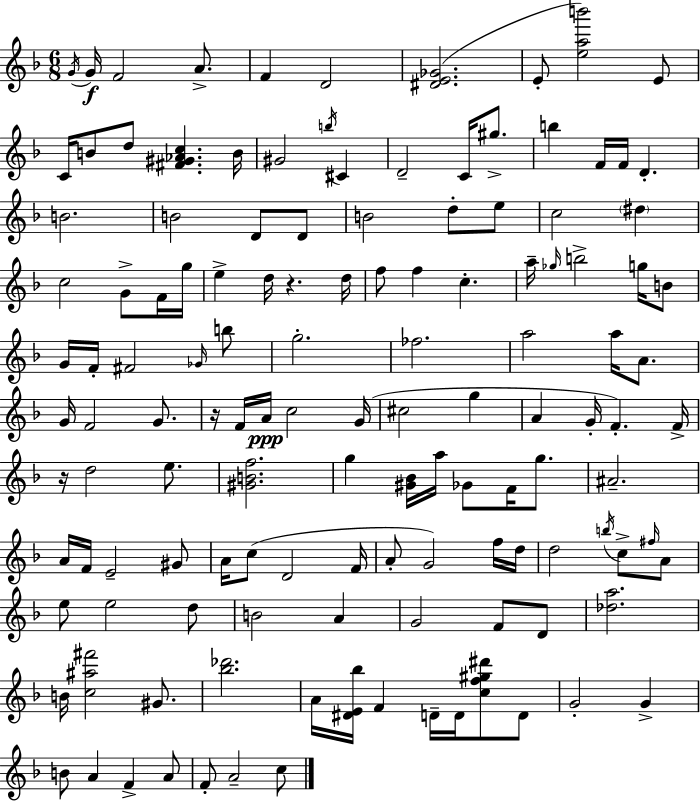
{G4/s} G4/s F4/h A4/e. F4/q D4/h [D#4,E4,Gb4]/h. E4/e [E5,A5,B6]/h E4/e C4/s B4/e D5/e [F#4,G#4,Ab4,C5]/q. B4/s G#4/h {B5/s} C#4/q D4/h C4/s G#5/e. B5/q F4/s F4/s D4/q. B4/h. B4/h D4/e D4/e B4/h D5/e E5/e C5/h D#5/q C5/h G4/e F4/s G5/s E5/q D5/s R/q. D5/s F5/e F5/q C5/q. A5/s {Gb5/s} B5/h G5/s B4/e G4/s F4/s F#4/h {Gb4/s} B5/e G5/h. Fb5/h. A5/h A5/s A4/e. G4/s F4/h G4/e. R/s F4/s A4/s C5/h G4/s C#5/h G5/q A4/q G4/s F4/q. F4/s R/s D5/h E5/e. [G#4,B4,F5]/h. G5/q [G#4,Bb4]/s A5/s Gb4/e F4/s G5/e. A#4/h. A4/s F4/s E4/h G#4/e A4/s C5/e D4/h F4/s A4/e G4/h F5/s D5/s D5/h {B5/s} C5/e {F#5/s} A4/e E5/e E5/h D5/e B4/h A4/q G4/h F4/e D4/e [Db5,A5]/h. B4/s [C5,A#5,F#6]/h G#4/e. [Bb5,Db6]/h. A4/s [D#4,E4,Bb5]/s F4/q D4/s D4/s [C5,F5,G#5,D#6]/e D4/e G4/h G4/q B4/e A4/q F4/q A4/e F4/e A4/h C5/e